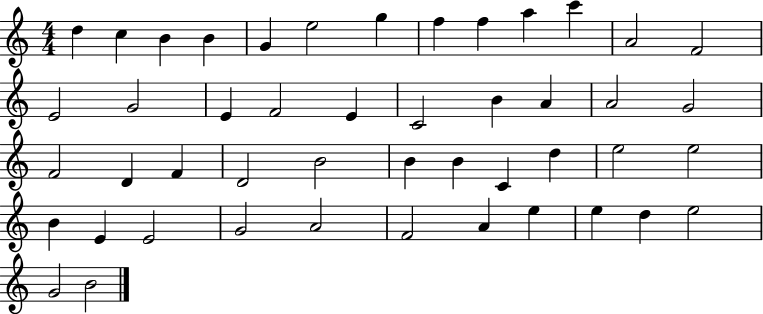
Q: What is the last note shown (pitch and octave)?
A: B4